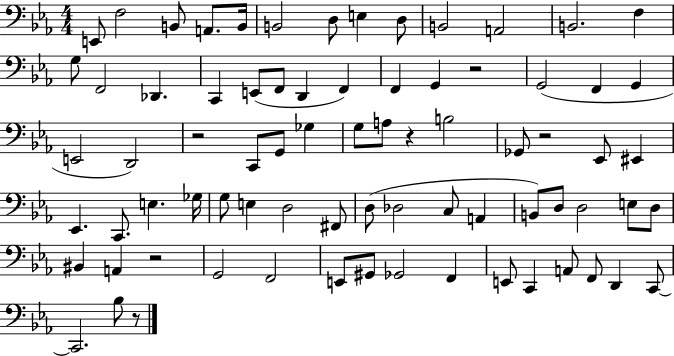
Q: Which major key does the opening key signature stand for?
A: Eb major